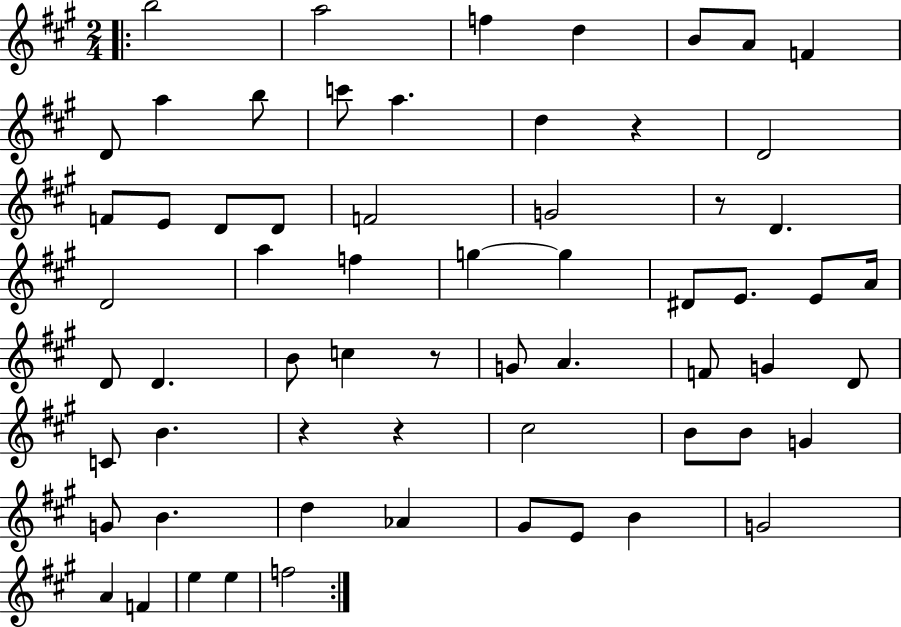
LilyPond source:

{
  \clef treble
  \numericTimeSignature
  \time 2/4
  \key a \major
  \repeat volta 2 { \bar ".|:" b''2 | a''2 | f''4 d''4 | b'8 a'8 f'4 | \break d'8 a''4 b''8 | c'''8 a''4. | d''4 r4 | d'2 | \break f'8 e'8 d'8 d'8 | f'2 | g'2 | r8 d'4. | \break d'2 | a''4 f''4 | g''4~ g''4 | dis'8 e'8. e'8 a'16 | \break d'8 d'4. | b'8 c''4 r8 | g'8 a'4. | f'8 g'4 d'8 | \break c'8 b'4. | r4 r4 | cis''2 | b'8 b'8 g'4 | \break g'8 b'4. | d''4 aes'4 | gis'8 e'8 b'4 | g'2 | \break a'4 f'4 | e''4 e''4 | f''2 | }
}